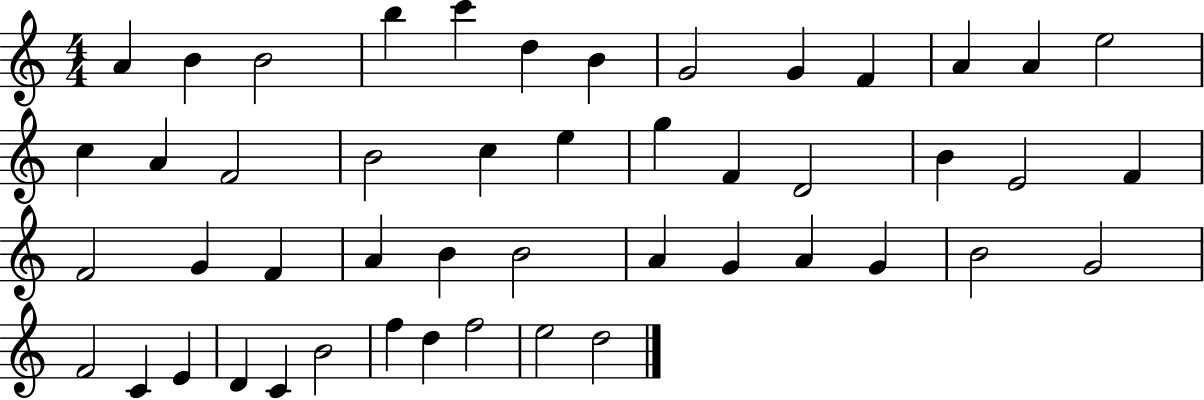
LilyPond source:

{
  \clef treble
  \numericTimeSignature
  \time 4/4
  \key c \major
  a'4 b'4 b'2 | b''4 c'''4 d''4 b'4 | g'2 g'4 f'4 | a'4 a'4 e''2 | \break c''4 a'4 f'2 | b'2 c''4 e''4 | g''4 f'4 d'2 | b'4 e'2 f'4 | \break f'2 g'4 f'4 | a'4 b'4 b'2 | a'4 g'4 a'4 g'4 | b'2 g'2 | \break f'2 c'4 e'4 | d'4 c'4 b'2 | f''4 d''4 f''2 | e''2 d''2 | \break \bar "|."
}